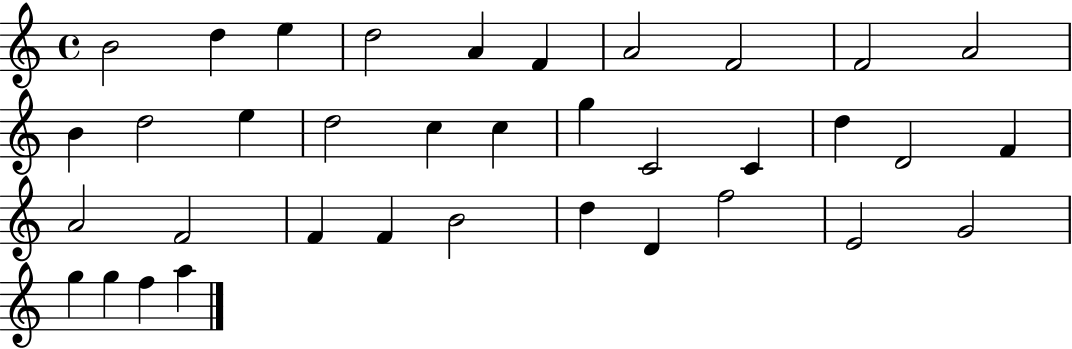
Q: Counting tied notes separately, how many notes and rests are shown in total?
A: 36